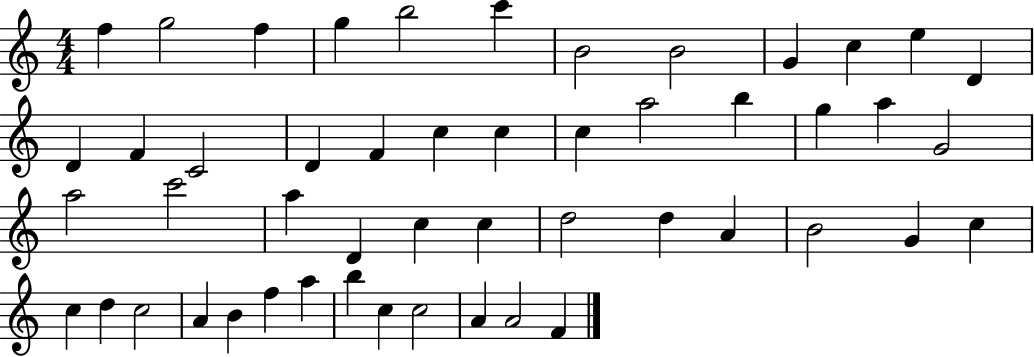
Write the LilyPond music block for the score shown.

{
  \clef treble
  \numericTimeSignature
  \time 4/4
  \key c \major
  f''4 g''2 f''4 | g''4 b''2 c'''4 | b'2 b'2 | g'4 c''4 e''4 d'4 | \break d'4 f'4 c'2 | d'4 f'4 c''4 c''4 | c''4 a''2 b''4 | g''4 a''4 g'2 | \break a''2 c'''2 | a''4 d'4 c''4 c''4 | d''2 d''4 a'4 | b'2 g'4 c''4 | \break c''4 d''4 c''2 | a'4 b'4 f''4 a''4 | b''4 c''4 c''2 | a'4 a'2 f'4 | \break \bar "|."
}